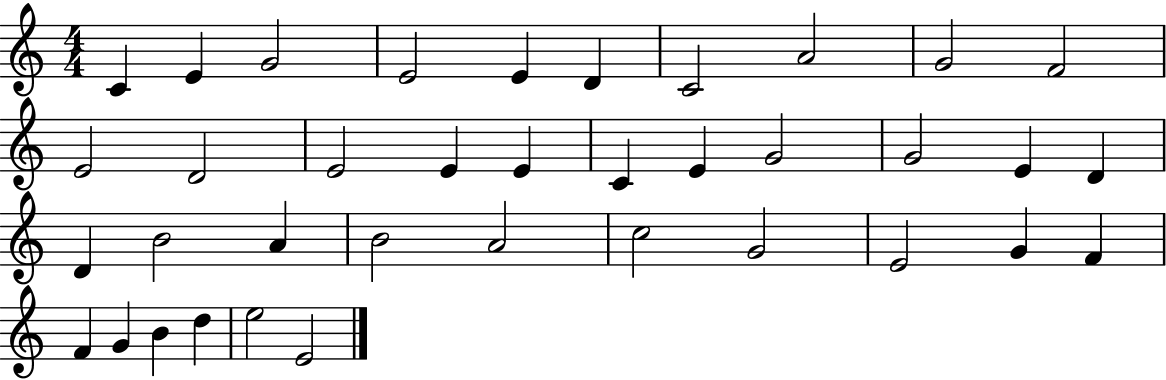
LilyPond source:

{
  \clef treble
  \numericTimeSignature
  \time 4/4
  \key c \major
  c'4 e'4 g'2 | e'2 e'4 d'4 | c'2 a'2 | g'2 f'2 | \break e'2 d'2 | e'2 e'4 e'4 | c'4 e'4 g'2 | g'2 e'4 d'4 | \break d'4 b'2 a'4 | b'2 a'2 | c''2 g'2 | e'2 g'4 f'4 | \break f'4 g'4 b'4 d''4 | e''2 e'2 | \bar "|."
}